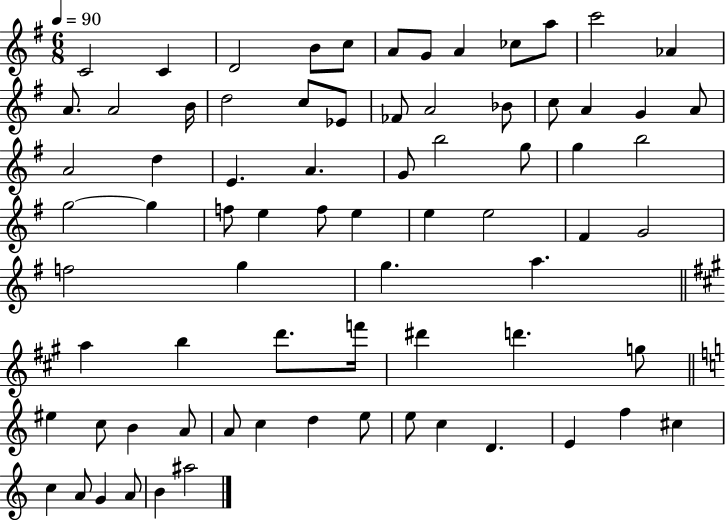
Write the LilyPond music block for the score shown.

{
  \clef treble
  \numericTimeSignature
  \time 6/8
  \key g \major
  \tempo 4 = 90
  c'2 c'4 | d'2 b'8 c''8 | a'8 g'8 a'4 ces''8 a''8 | c'''2 aes'4 | \break a'8. a'2 b'16 | d''2 c''8 ees'8 | fes'8 a'2 bes'8 | c''8 a'4 g'4 a'8 | \break a'2 d''4 | e'4. a'4. | g'8 b''2 g''8 | g''4 b''2 | \break g''2~ g''4 | f''8 e''4 f''8 e''4 | e''4 e''2 | fis'4 g'2 | \break f''2 g''4 | g''4. a''4. | \bar "||" \break \key a \major a''4 b''4 d'''8. f'''16 | dis'''4 d'''4. g''8 | \bar "||" \break \key c \major eis''4 c''8 b'4 a'8 | a'8 c''4 d''4 e''8 | e''8 c''4 d'4. | e'4 f''4 cis''4 | \break c''4 a'8 g'4 a'8 | b'4 ais''2 | \bar "|."
}